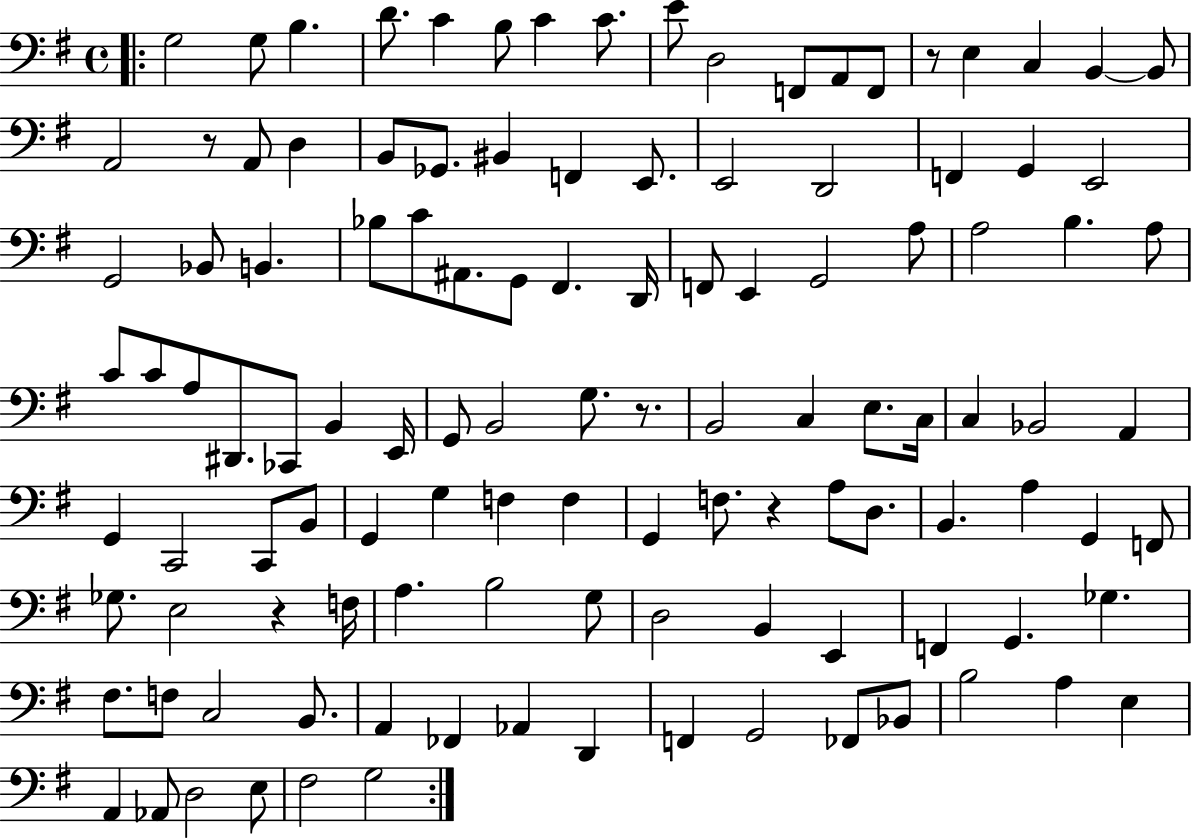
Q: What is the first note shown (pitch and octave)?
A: G3